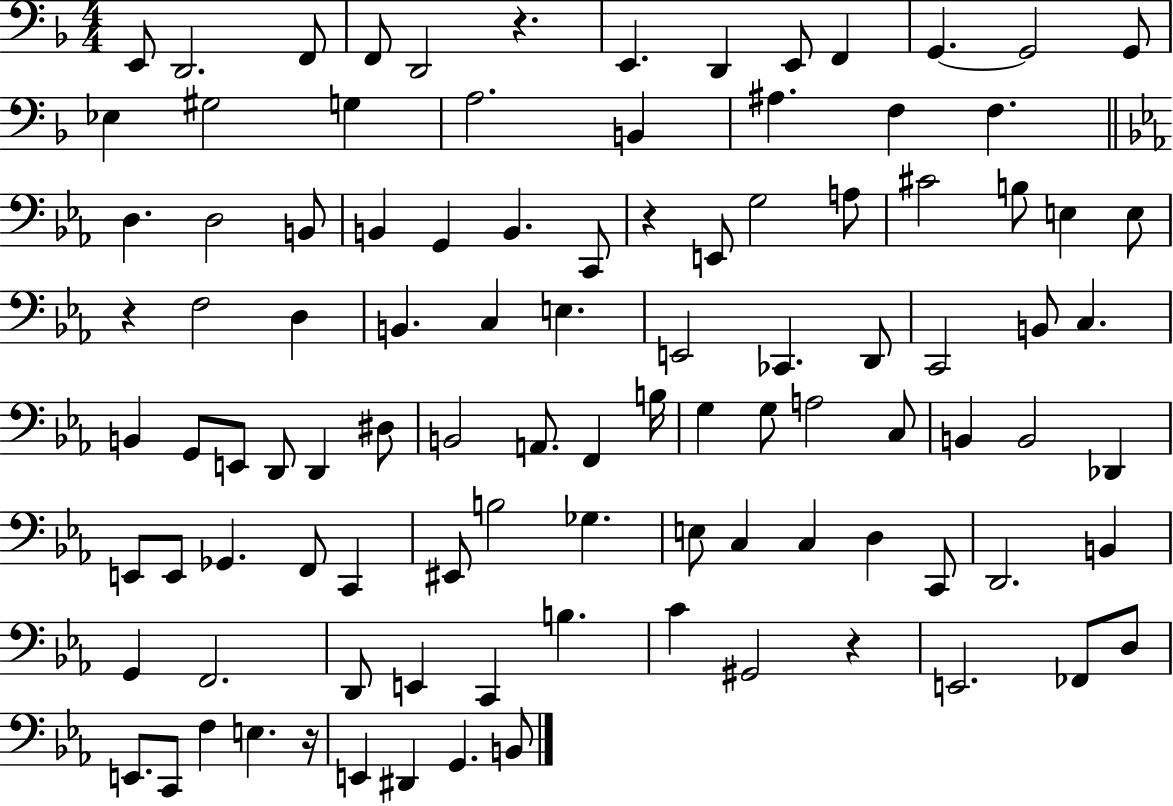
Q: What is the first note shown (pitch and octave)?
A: E2